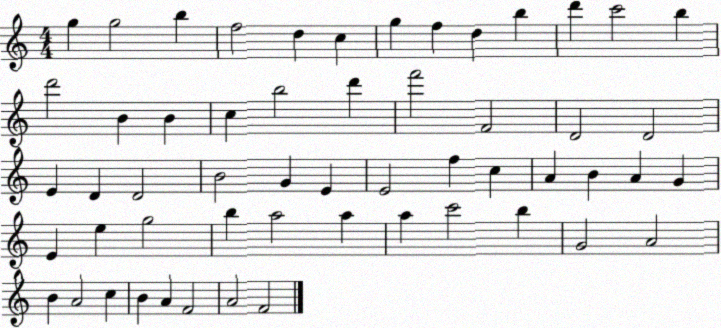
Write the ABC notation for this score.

X:1
T:
M:4/4
L:1/8
K:C
g2 g4 b2 | f4 d2 c2 | g2 f2 d2 b2 | d'2 c'4 b2 |
d'4 B2 B2 | c2 b4 d'2 | f'4 F4 | D4 D4 |
E2 D2 D4 | B4 G2 E2 | E4 f2 c2 | A2 B2 A2 G2 |
E2 e2 g4 | b2 a4 a2 | a2 c'4 b2 | G4 A4 |
B2 A4 c2 | B2 A2 F4 | A4 F4 |]